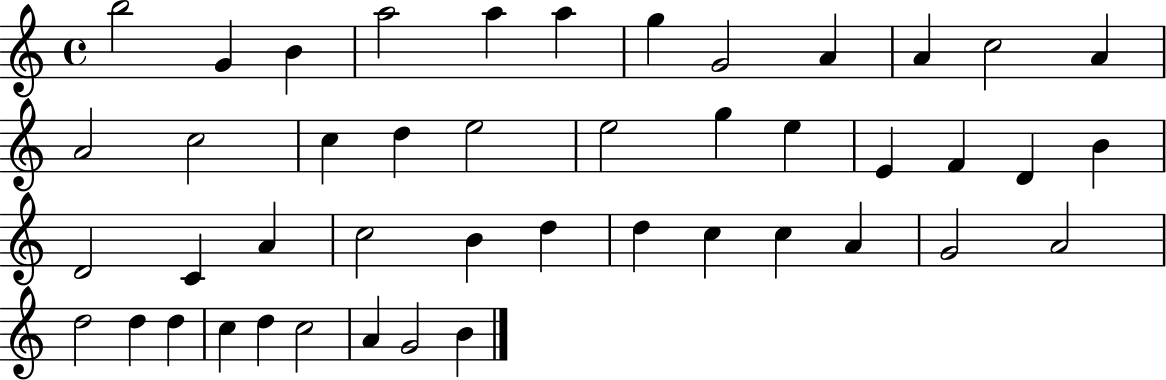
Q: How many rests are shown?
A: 0